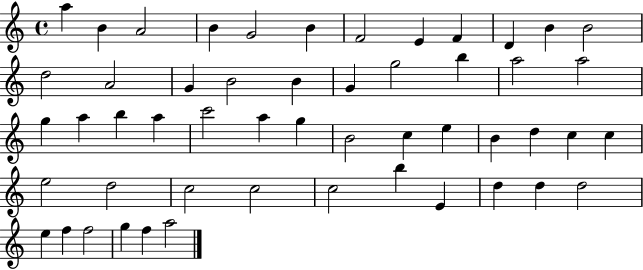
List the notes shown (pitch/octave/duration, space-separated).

A5/q B4/q A4/h B4/q G4/h B4/q F4/h E4/q F4/q D4/q B4/q B4/h D5/h A4/h G4/q B4/h B4/q G4/q G5/h B5/q A5/h A5/h G5/q A5/q B5/q A5/q C6/h A5/q G5/q B4/h C5/q E5/q B4/q D5/q C5/q C5/q E5/h D5/h C5/h C5/h C5/h B5/q E4/q D5/q D5/q D5/h E5/q F5/q F5/h G5/q F5/q A5/h